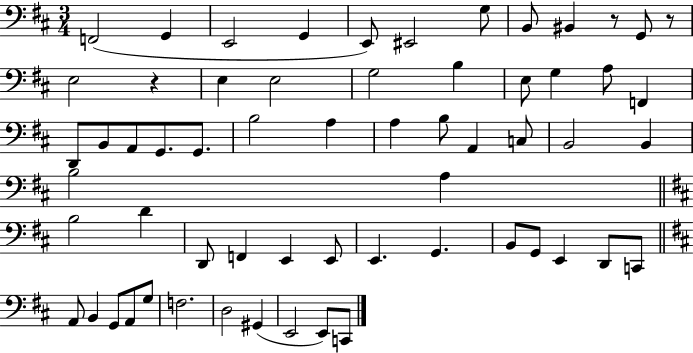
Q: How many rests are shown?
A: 3